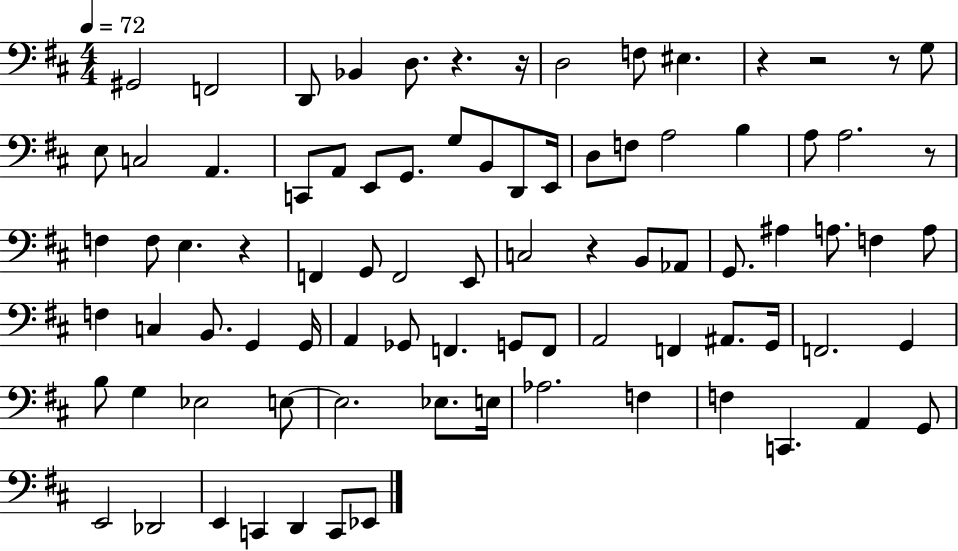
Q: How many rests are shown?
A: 8